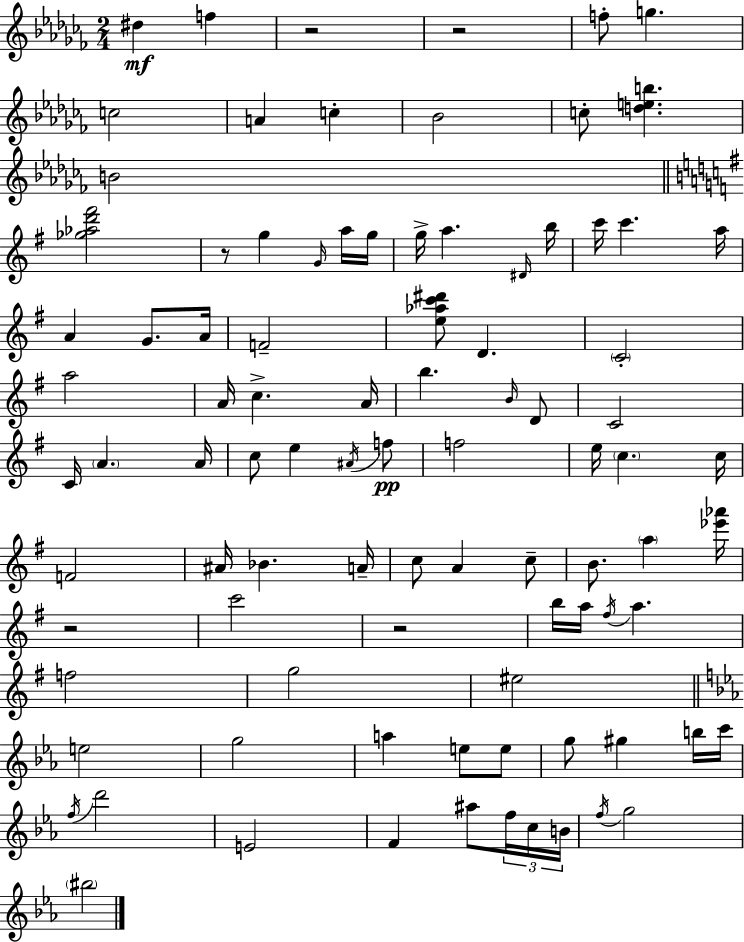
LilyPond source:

{
  \clef treble
  \numericTimeSignature
  \time 2/4
  \key aes \minor
  dis''4\mf f''4 | r2 | r2 | f''8-. g''4. | \break c''2 | a'4 c''4-. | bes'2 | c''8-. <d'' e'' b''>4. | \break b'2 | \bar "||" \break \key g \major <ges'' aes'' d''' fis'''>2 | r8 g''4 \grace { g'16 } a''16 g''16 | g''16-> a''4. \grace { dis'16 } b''16 | c'''16 c'''4. a''16 | \break a'4 g'8. a'16 | f'2-- | <e'' aes'' c''' dis'''>8 d'4. | \parenthesize c'2-. | \break a''2 | a'16 c''4.-> a'16 | b''4. \grace { b'16 } d'8 | c'2 | \break c'16 \parenthesize a'4. a'16 | c''8 e''4 \acciaccatura { ais'16 }\pp f''8 | f''2 | e''16 \parenthesize c''4. c''16 | \break f'2 | ais'16 bes'4. a'16-- | c''8 a'4 c''8-- | b'8. \parenthesize a''4 <ees''' aes'''>16 | \break r2 | c'''2 | r2 | b''16 a''16 \acciaccatura { fis''16 } a''4. | \break f''2 | g''2 | eis''2 | \bar "||" \break \key c \minor e''2 | g''2 | a''4 e''8 e''8 | g''8 gis''4 b''16 c'''16 | \break \acciaccatura { f''16 } d'''2 | e'2 | f'4 ais''8 \tuplet 3/2 { f''16 c''16 b'16 } | \acciaccatura { f''16 } g''2 | \break \parenthesize bis''2 | \bar "|."
}